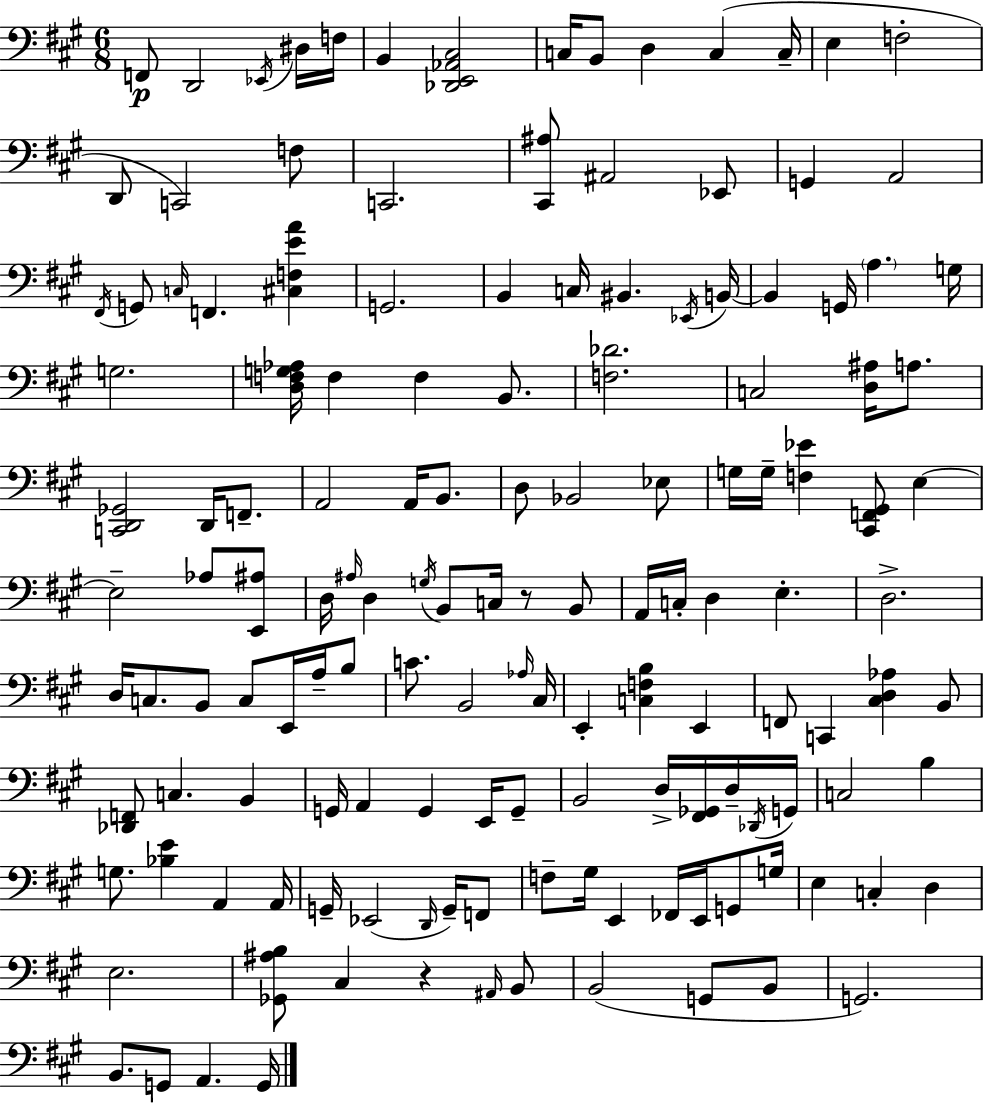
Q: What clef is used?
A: bass